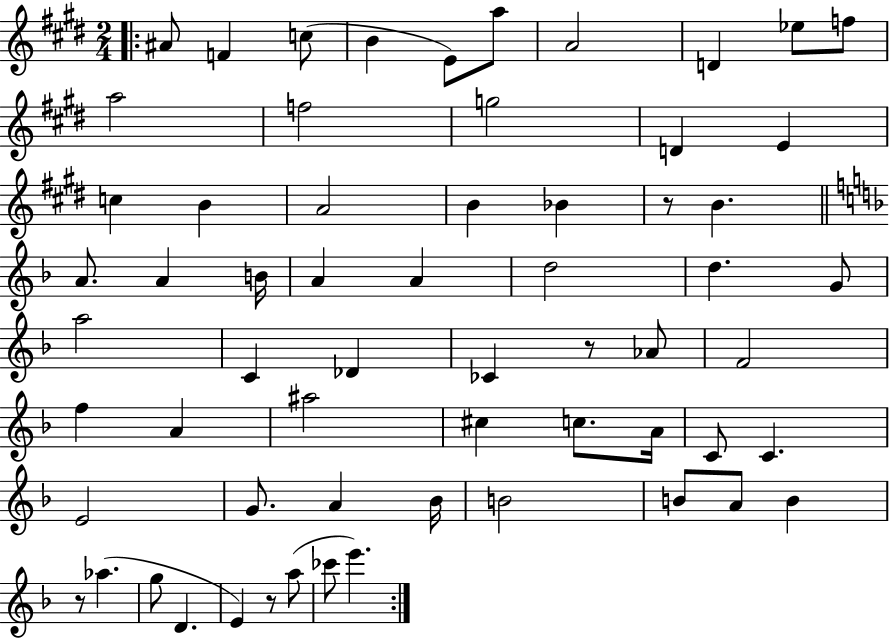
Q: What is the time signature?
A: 2/4